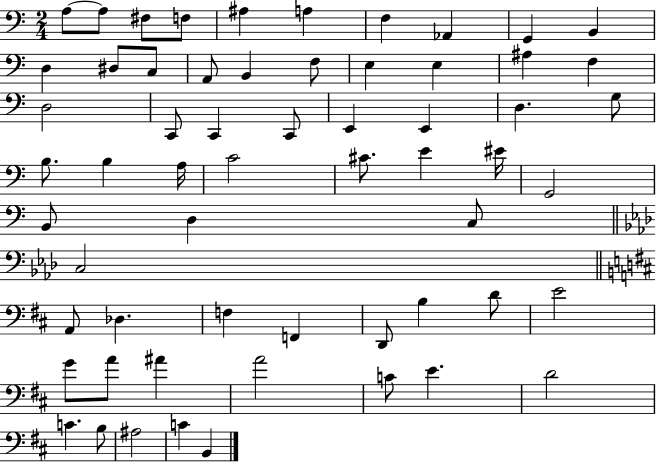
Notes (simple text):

A3/e A3/e F#3/e F3/e A#3/q A3/q F3/q Ab2/q G2/q B2/q D3/q D#3/e C3/e A2/e B2/q F3/e E3/q E3/q A#3/q F3/q D3/h C2/e C2/q C2/e E2/q E2/q D3/q. G3/e B3/e. B3/q A3/s C4/h C#4/e. E4/q E#4/s G2/h B2/e D3/q C3/e C3/h A2/e Db3/q. F3/q F2/q D2/e B3/q D4/e E4/h G4/e A4/e A#4/q A4/h C4/e E4/q. D4/h C4/q. B3/e A#3/h C4/q B2/q